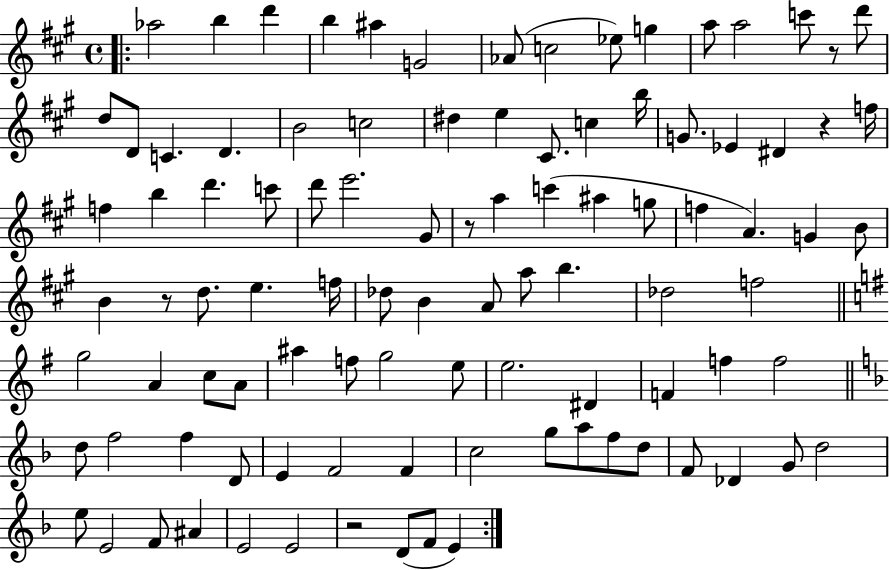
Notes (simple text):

Ab5/h B5/q D6/q B5/q A#5/q G4/h Ab4/e C5/h Eb5/e G5/q A5/e A5/h C6/e R/e D6/e D5/e D4/e C4/q. D4/q. B4/h C5/h D#5/q E5/q C#4/e. C5/q B5/s G4/e. Eb4/q D#4/q R/q F5/s F5/q B5/q D6/q. C6/e D6/e E6/h. G#4/e R/e A5/q C6/q A#5/q G5/e F5/q A4/q. G4/q B4/e B4/q R/e D5/e. E5/q. F5/s Db5/e B4/q A4/e A5/e B5/q. Db5/h F5/h G5/h A4/q C5/e A4/e A#5/q F5/e G5/h E5/e E5/h. D#4/q F4/q F5/q F5/h D5/e F5/h F5/q D4/e E4/q F4/h F4/q C5/h G5/e A5/e F5/e D5/e F4/e Db4/q G4/e D5/h E5/e E4/h F4/e A#4/q E4/h E4/h R/h D4/e F4/e E4/q